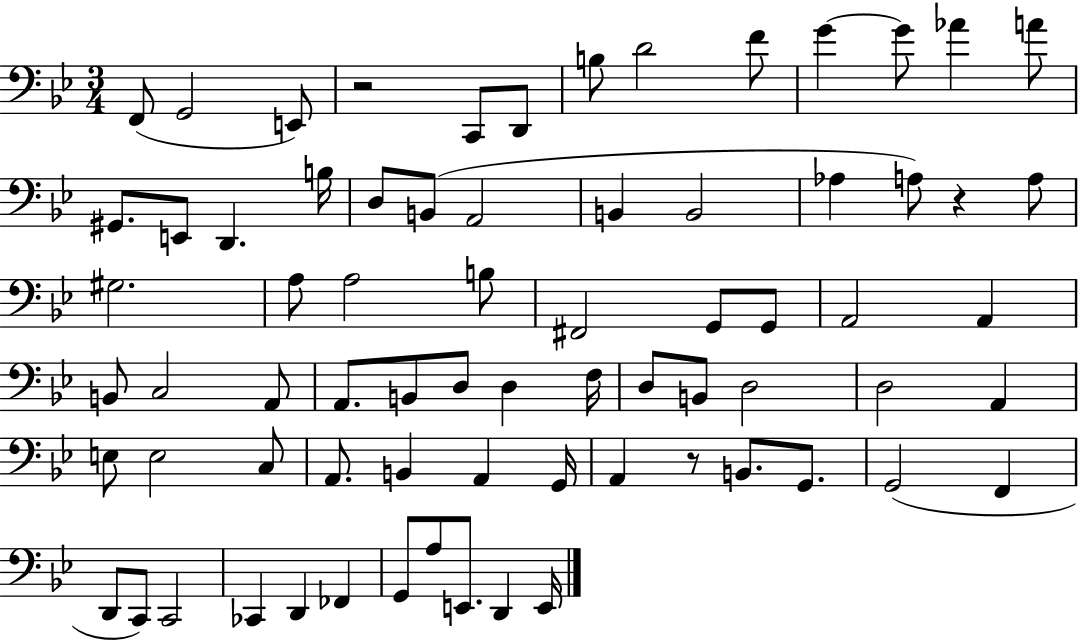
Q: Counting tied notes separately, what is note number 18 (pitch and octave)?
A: B2